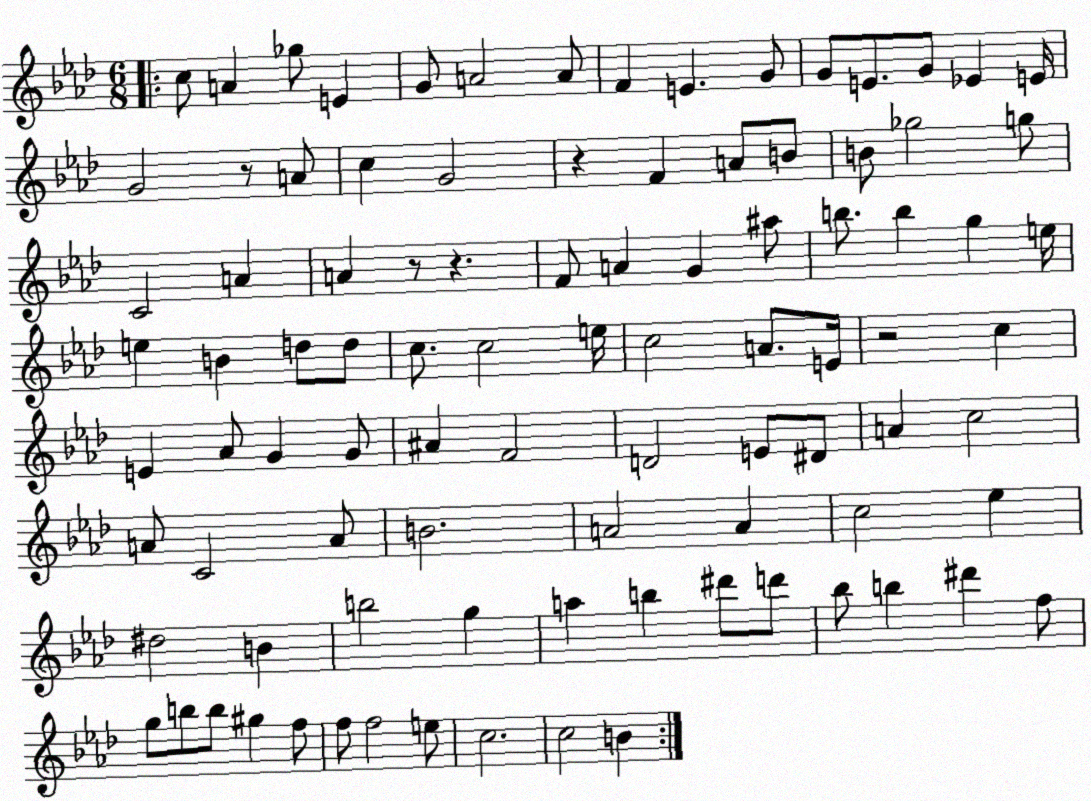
X:1
T:
M:6/8
L:1/8
K:Ab
|: c =A2 _g =E2 | G =A4 =A | F2 =E3 G | G =E3/2 G _E2 =E/2 |
G4 z =A | c2 G4 | z2 F2 =A =B | =B _g4 =g |
C4 =A2 | =A2 z z3 | F =A2 G2 ^a | =b3/2 =b2 g2 =e/2 |
=e2 =B2 =d =d | c3/2 c4 =e/2 | c4 =A3/2 =E/2 | z4 c2 |
=E2 A G2 G | ^A2 F4 | =D4 =E ^D | =A2 c4 |
=A C4 =A | =B6 | =A4 =A2 | c4 e2 |
^d4 =B2 | =b4 g2 | =a2 =b2 ^d' =d' | b =b2 ^d'2 f |
g =b =b ^g2 f | f f4 =e | c6 | c4 =B2 :|